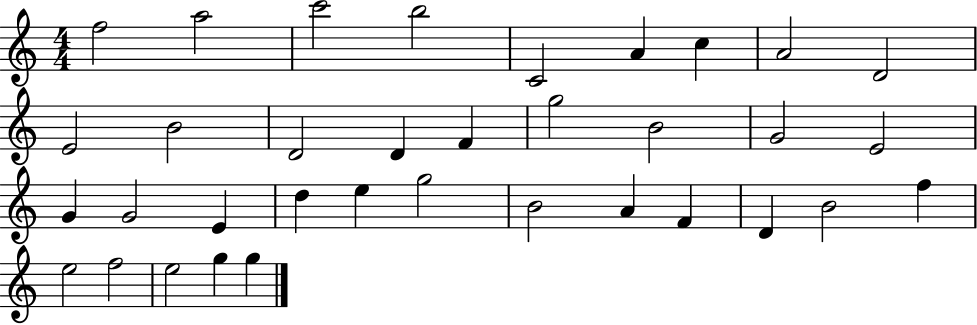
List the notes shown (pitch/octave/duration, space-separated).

F5/h A5/h C6/h B5/h C4/h A4/q C5/q A4/h D4/h E4/h B4/h D4/h D4/q F4/q G5/h B4/h G4/h E4/h G4/q G4/h E4/q D5/q E5/q G5/h B4/h A4/q F4/q D4/q B4/h F5/q E5/h F5/h E5/h G5/q G5/q